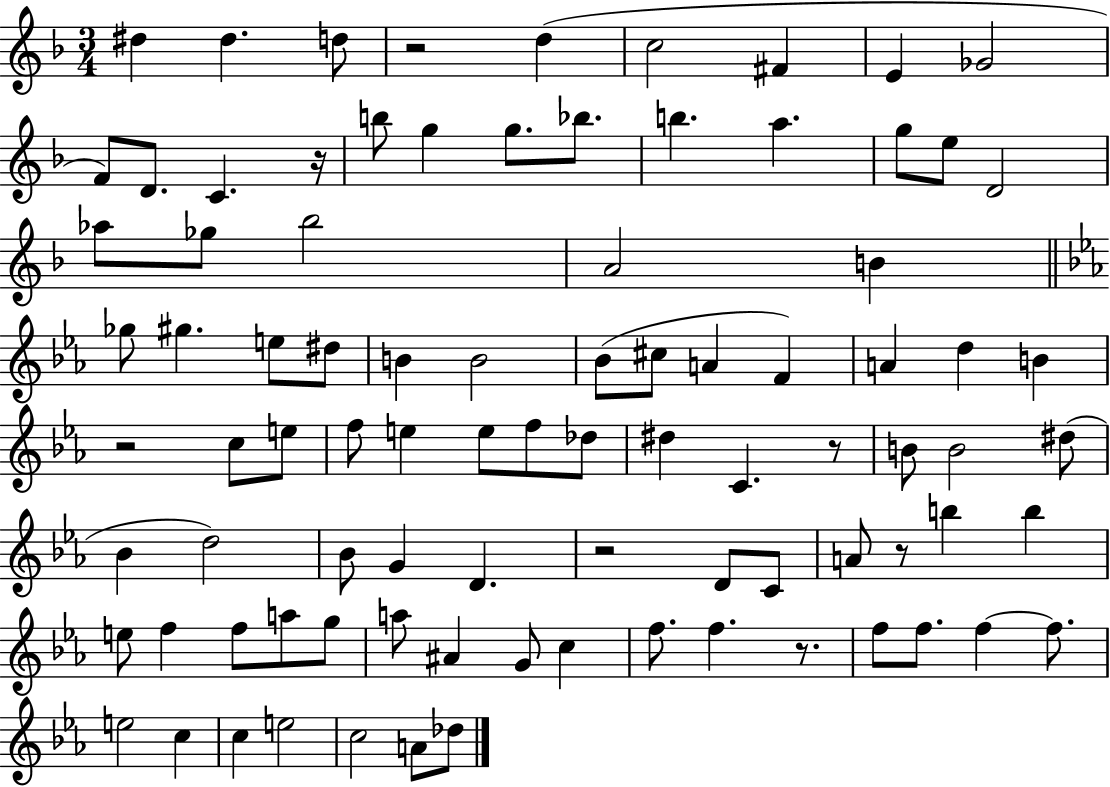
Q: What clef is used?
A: treble